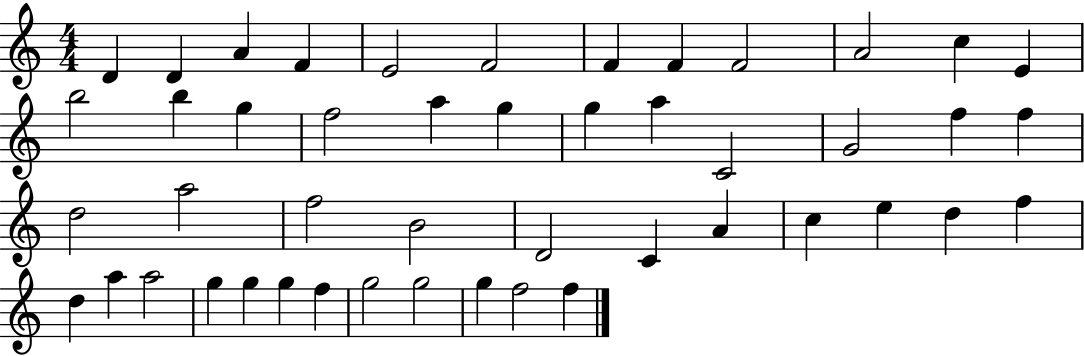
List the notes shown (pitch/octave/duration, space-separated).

D4/q D4/q A4/q F4/q E4/h F4/h F4/q F4/q F4/h A4/h C5/q E4/q B5/h B5/q G5/q F5/h A5/q G5/q G5/q A5/q C4/h G4/h F5/q F5/q D5/h A5/h F5/h B4/h D4/h C4/q A4/q C5/q E5/q D5/q F5/q D5/q A5/q A5/h G5/q G5/q G5/q F5/q G5/h G5/h G5/q F5/h F5/q